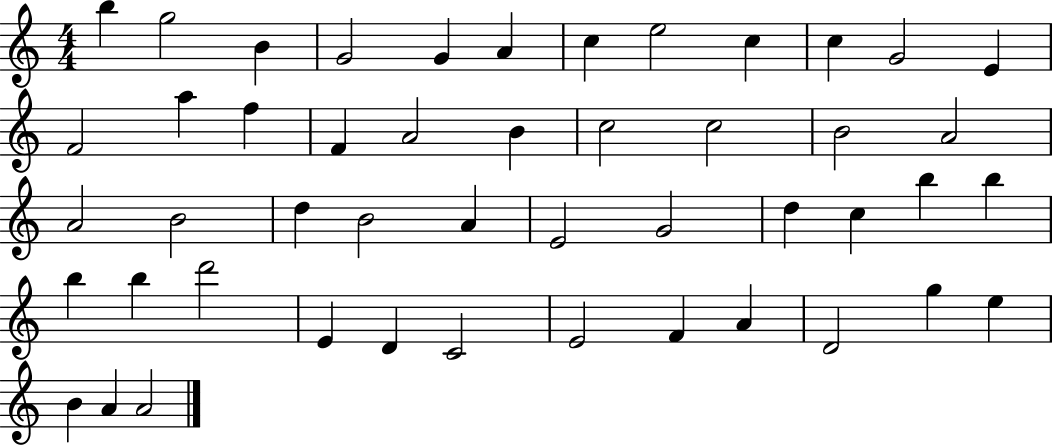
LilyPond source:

{
  \clef treble
  \numericTimeSignature
  \time 4/4
  \key c \major
  b''4 g''2 b'4 | g'2 g'4 a'4 | c''4 e''2 c''4 | c''4 g'2 e'4 | \break f'2 a''4 f''4 | f'4 a'2 b'4 | c''2 c''2 | b'2 a'2 | \break a'2 b'2 | d''4 b'2 a'4 | e'2 g'2 | d''4 c''4 b''4 b''4 | \break b''4 b''4 d'''2 | e'4 d'4 c'2 | e'2 f'4 a'4 | d'2 g''4 e''4 | \break b'4 a'4 a'2 | \bar "|."
}